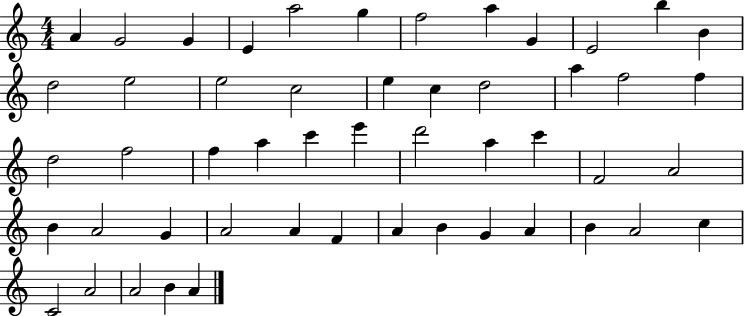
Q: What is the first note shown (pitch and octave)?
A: A4